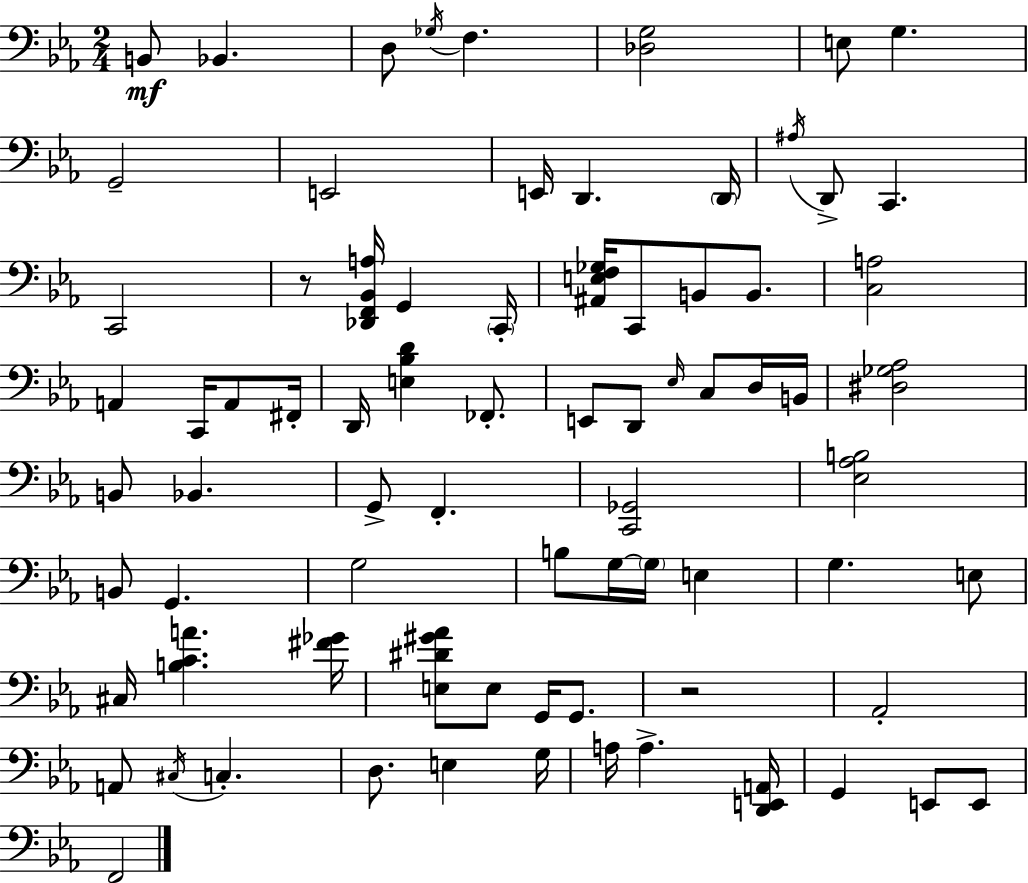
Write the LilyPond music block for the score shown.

{
  \clef bass
  \numericTimeSignature
  \time 2/4
  \key c \minor
  b,8\mf bes,4. | d8 \acciaccatura { ges16 } f4. | <des g>2 | e8 g4. | \break g,2-- | e,2 | e,16 d,4. \parenthesize d,16 | \acciaccatura { ais16 } d,8-> c,4. | \break c,2 | r8 <des, f, bes, a>16 g,4 \parenthesize c,16-. | <ais, e f ges>16 c,8 b,8 b,8. | <c a>2 | \break a,4 c,16 a,8 fis,16-. | d,16 <e bes d'>4 fes,8.-. | e,8 d,8 \grace { ees16 } c8 d16 b,16 | <dis ges aes>2 | \break b,8 bes,4. | g,8-> f,4.-. | <c, ges,>2 | <ees aes b>2 | \break b,8 g,4. | g2 | b8 g16~ \parenthesize g16 e4 | g4. e8 | \break cis16 <b c' a'>4. <fis' ges'>16 | <e dis' gis' aes'>8 e8 g,16 g,8. | r2 | aes,2-. | \break a,8 \acciaccatura { cis16 } c4.-. | d8. e4 g16 | a16 a4.-> <d, e, a,>16 | g,4 e,8 e,8 | \break f,2 | \bar "|."
}